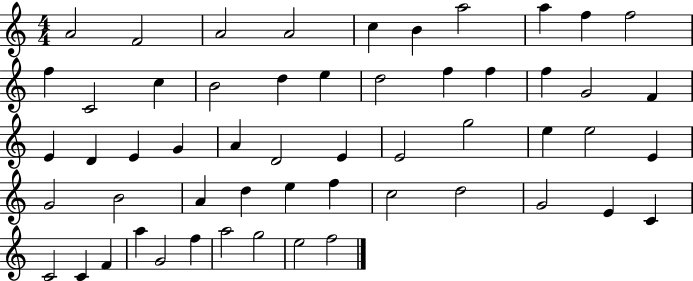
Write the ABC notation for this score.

X:1
T:
M:4/4
L:1/8
K:C
A4 F4 | A4 A4 | c2 B2 a4 | a2 f2 f4 |
f2 C4 c2 | B4 d2 e2 | d4 f2 f2 | f2 G4 F2 |
E2 D2 E2 G2 | A2 D4 E2 | E4 g4 | e2 e4 E2 |
G4 B4 | A2 d2 e2 f2 | c4 d4 | G4 E2 C2 |
C4 C2 F2 | a2 G4 f2 | a4 g4 | e4 f4 |]